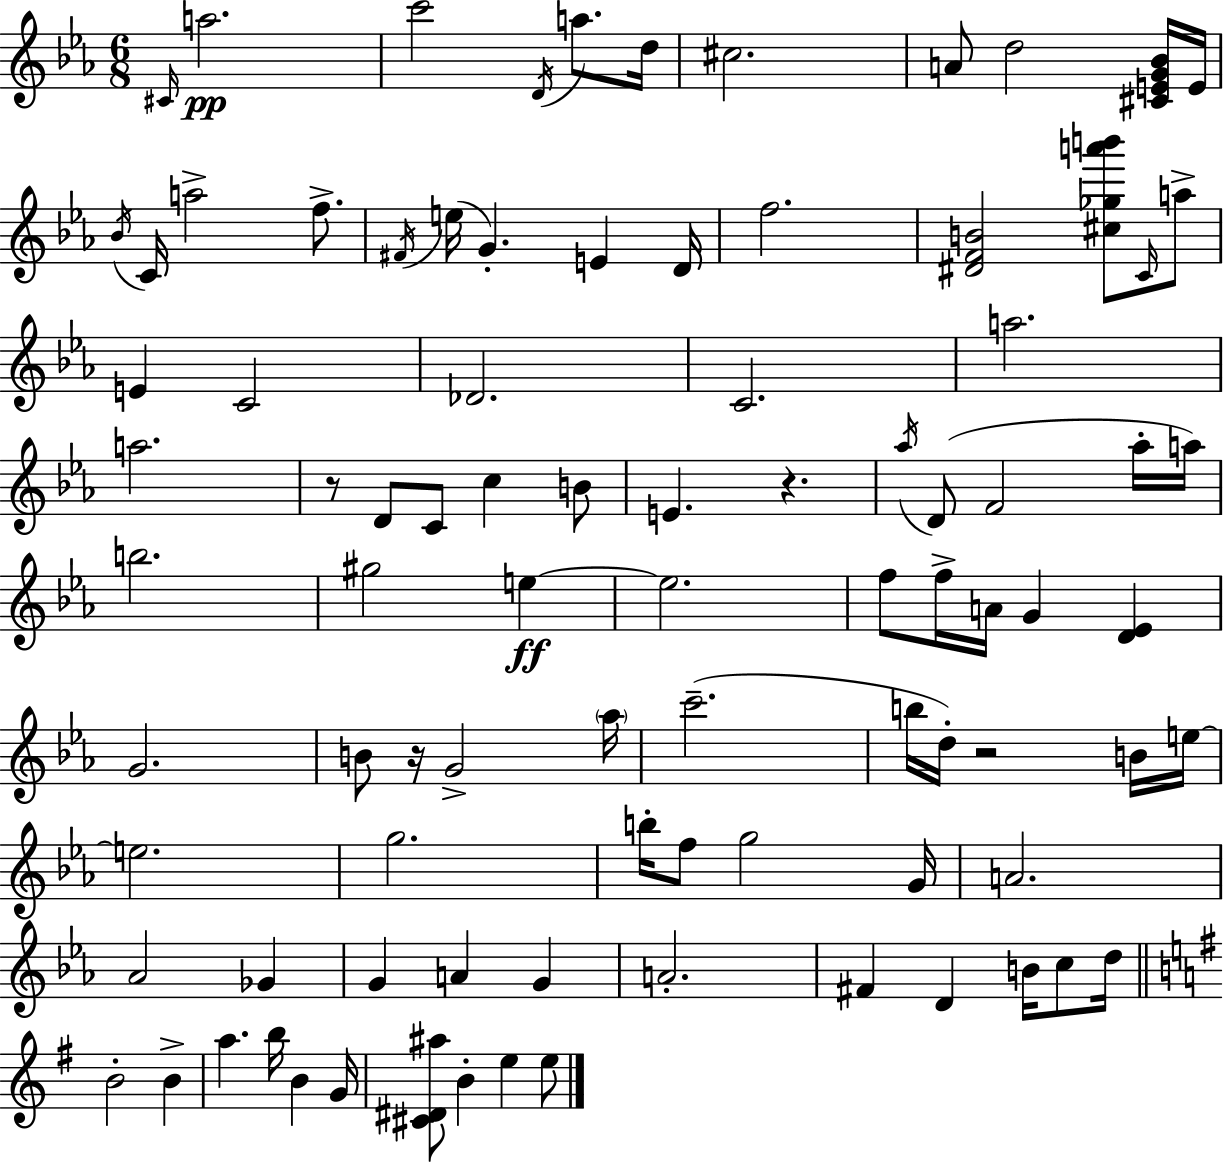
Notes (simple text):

{C#4/s} A5/h. C6/h {D4/s} A5/e. D5/s C#5/h. A4/e D5/h [C#4,E4,G4,Bb4]/s E4/s {Bb4/s} C4/s A5/h F5/e. {F#4/s} E5/s G4/q. E4/q D4/s F5/h. [D#4,F4,B4]/h [C#5,Gb5,A6,B6]/e {C4/s} A5/e E4/q C4/h Db4/h. C4/h. A5/h. A5/h. R/e D4/e C4/e C5/q B4/e E4/q. R/q. {Ab5/s} D4/e F4/h Ab5/s A5/s B5/h. G#5/h E5/q E5/h. F5/e F5/s A4/s G4/q [D4,Eb4]/q G4/h. B4/e R/s G4/h Ab5/s C6/h. B5/s D5/s R/h B4/s E5/s E5/h. G5/h. B5/s F5/e G5/h G4/s A4/h. Ab4/h Gb4/q G4/q A4/q G4/q A4/h. F#4/q D4/q B4/s C5/e D5/s B4/h B4/q A5/q. B5/s B4/q G4/s [C#4,D#4,A#5]/e B4/q E5/q E5/e